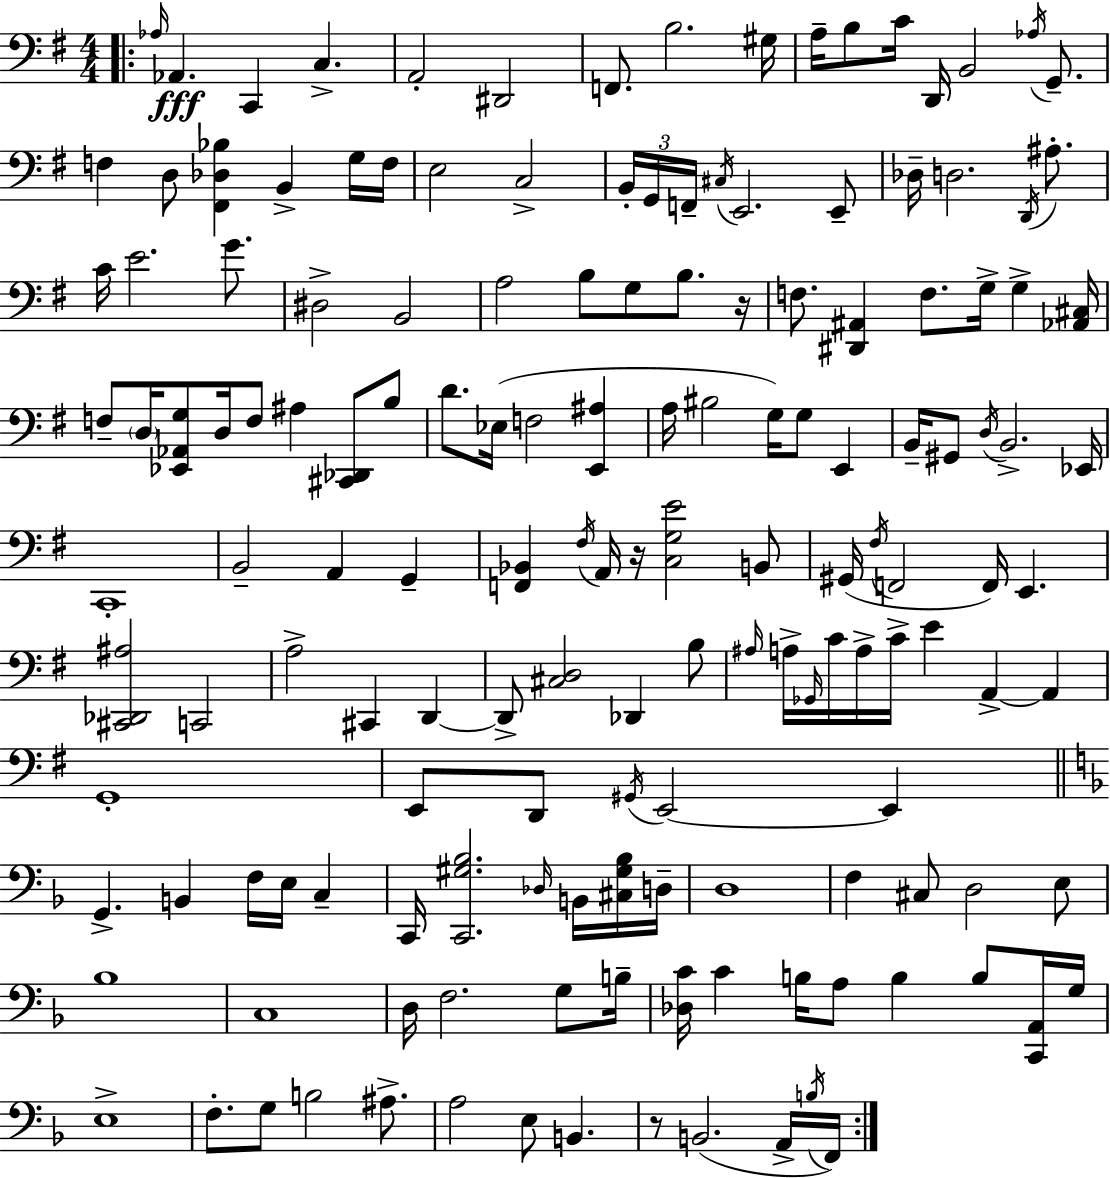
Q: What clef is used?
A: bass